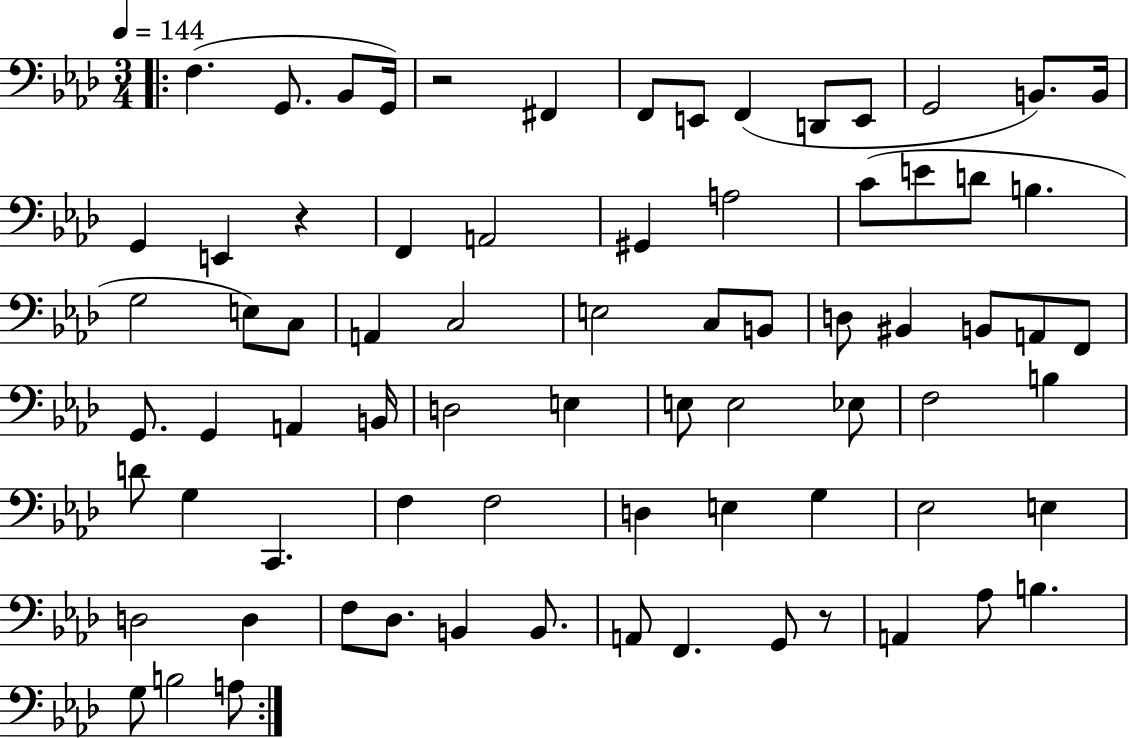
X:1
T:
M:3/4
L:1/8
Q:1/4=144
K:Ab clef=bass
|: (F,3 G,,3/2 B,, G,,/2) | z4 ^F,,2 | F,, =E,, (F,,2 =D,, =E,, | G,,4 =B,,3/2) =B,,/2 |
G,,2 =E,,2 z2 | F,,2 =A,,4 | ^G,,2 =A,4 | (C =E =D =B,3 |
G,4 =E,) C, | =A,,2 C,4 | =E,4 C, =B,, | =D, ^B,,2 =B,, =A,, F,, |
G,,3/2 G,,2 =A,,2 =B,,/2 | =D,4 =E,2 | =E, =E,4 _E, | F,4 =B,2 |
=D G,2 C,,3 | F,2 F,4 | =D,2 =E,2 G,2 | E,4 =E,2 |
=D,4 =D,2 | F, D,3/2 =B,,2 =B,,3/2 | =A,, F,,3 G,, z | =A,,2 _A, =B,3 |
G, =B,4 =A, :|